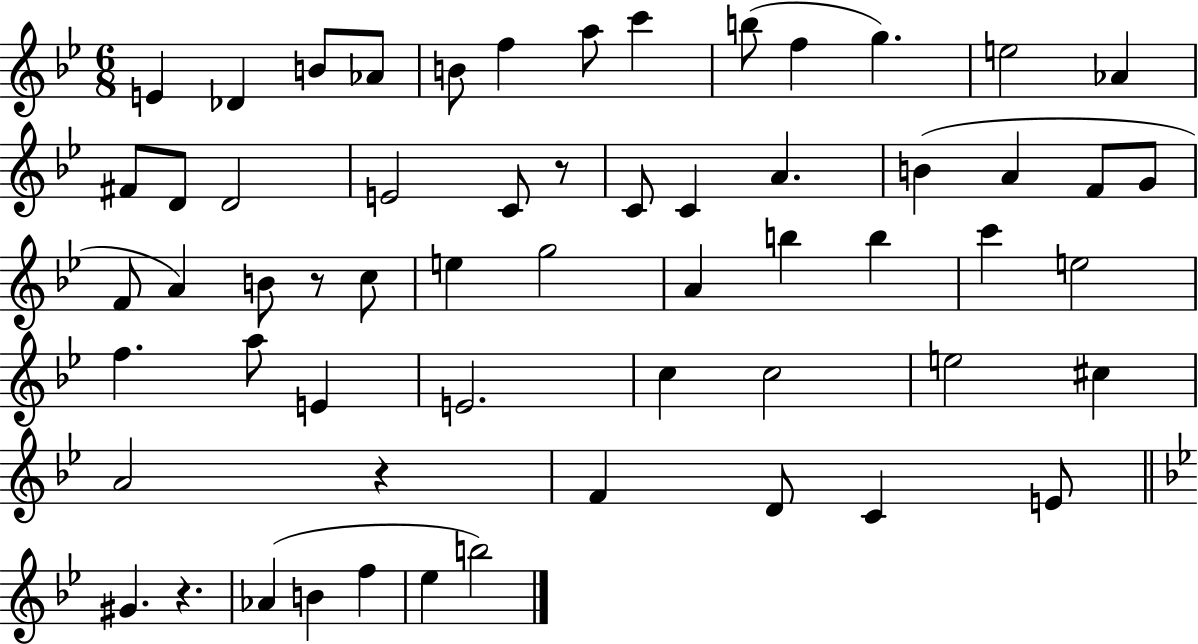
E4/q Db4/q B4/e Ab4/e B4/e F5/q A5/e C6/q B5/e F5/q G5/q. E5/h Ab4/q F#4/e D4/e D4/h E4/h C4/e R/e C4/e C4/q A4/q. B4/q A4/q F4/e G4/e F4/e A4/q B4/e R/e C5/e E5/q G5/h A4/q B5/q B5/q C6/q E5/h F5/q. A5/e E4/q E4/h. C5/q C5/h E5/h C#5/q A4/h R/q F4/q D4/e C4/q E4/e G#4/q. R/q. Ab4/q B4/q F5/q Eb5/q B5/h